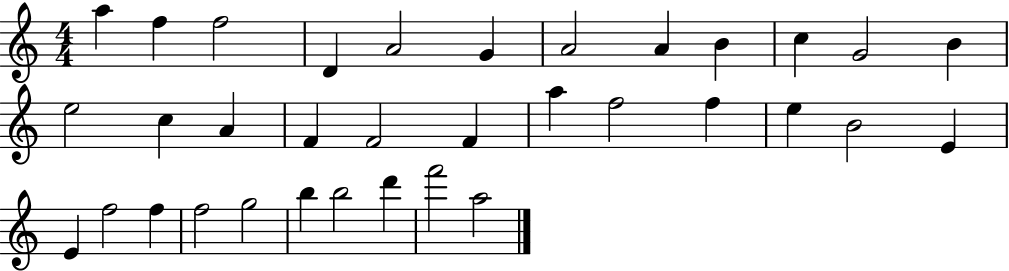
X:1
T:
M:4/4
L:1/8
K:C
a2 f2 f4 | D2 A4 G2 | A4 A2 B2 | c2 G4 B2 |
e4 c2 A2 | F2 F4 F2 | a2 f4 f2 | e2 B4 E2 |
E2 f4 f2 | f4 g4 | b2 b4 d'2 | f'4 a4 |]